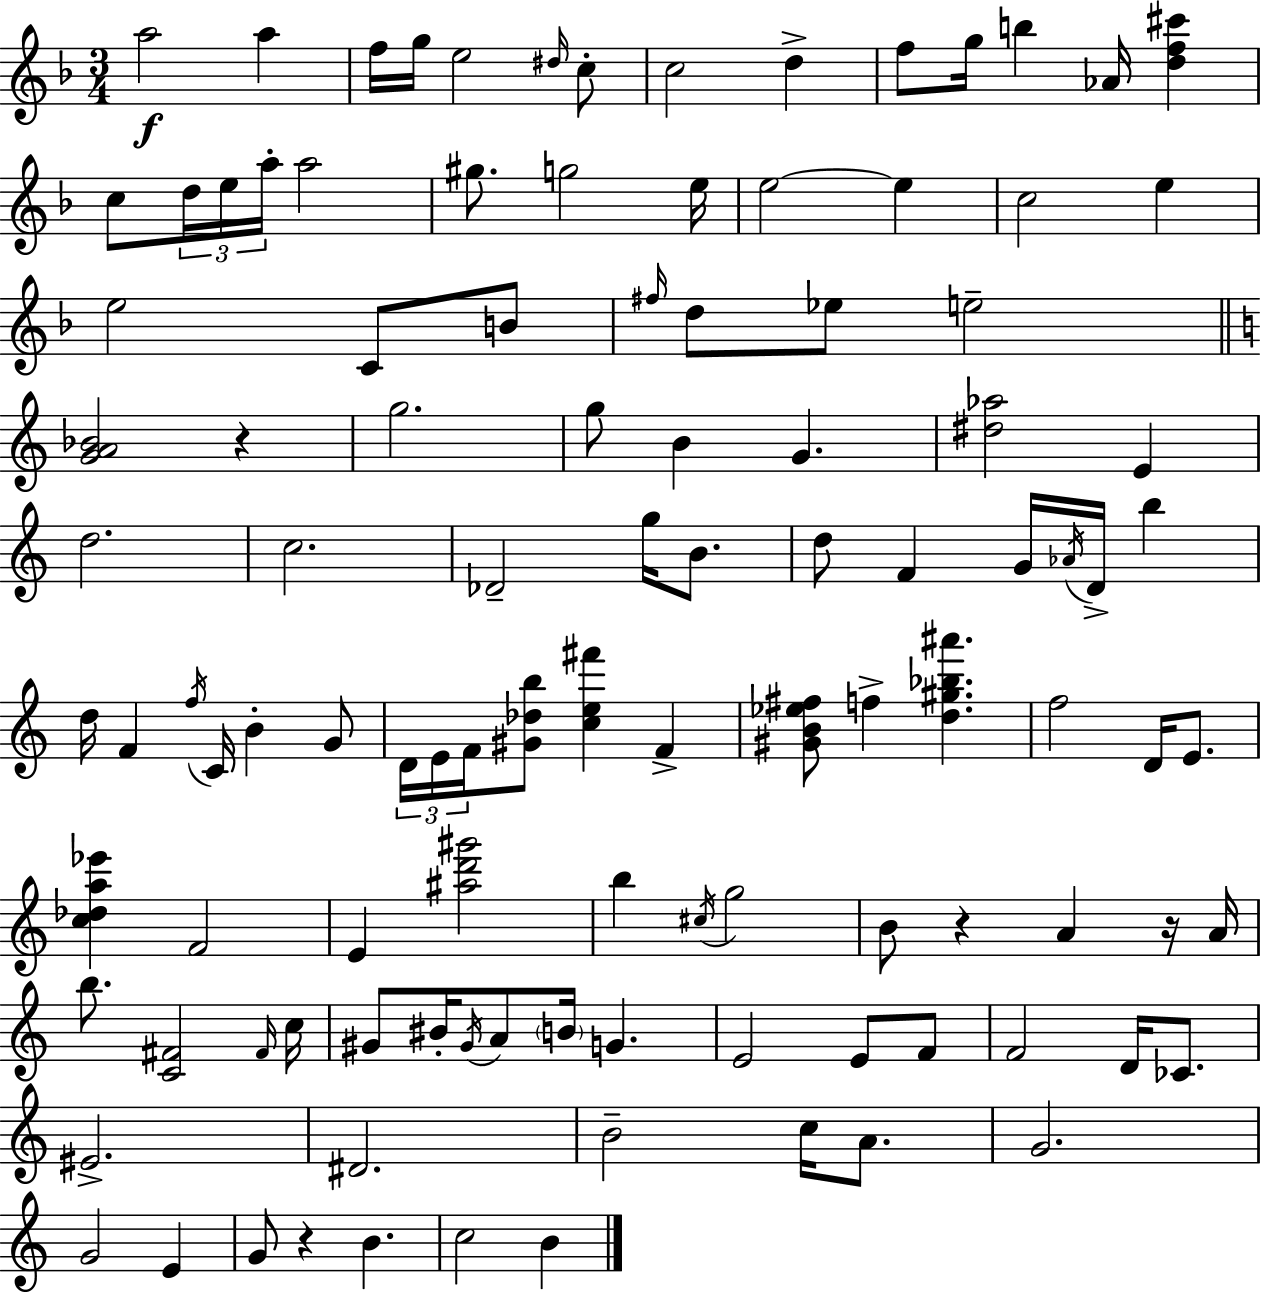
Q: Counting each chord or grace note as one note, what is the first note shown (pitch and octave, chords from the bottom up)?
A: A5